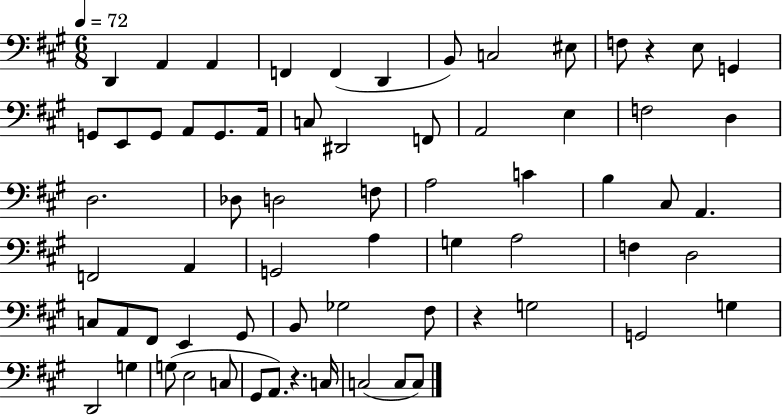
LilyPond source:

{
  \clef bass
  \numericTimeSignature
  \time 6/8
  \key a \major
  \tempo 4 = 72
  d,4 a,4 a,4 | f,4 f,4( d,4 | b,8) c2 eis8 | f8 r4 e8 g,4 | \break g,8 e,8 g,8 a,8 g,8. a,16 | c8 dis,2 f,8 | a,2 e4 | f2 d4 | \break d2. | des8 d2 f8 | a2 c'4 | b4 cis8 a,4. | \break f,2 a,4 | g,2 a4 | g4 a2 | f4 d2 | \break c8 a,8 fis,8 e,4 gis,8 | b,8 ges2 fis8 | r4 g2 | g,2 g4 | \break d,2 g4 | g8( e2 c8 | gis,8 a,8.) r4. c16 | c2( c8 c8) | \break \bar "|."
}